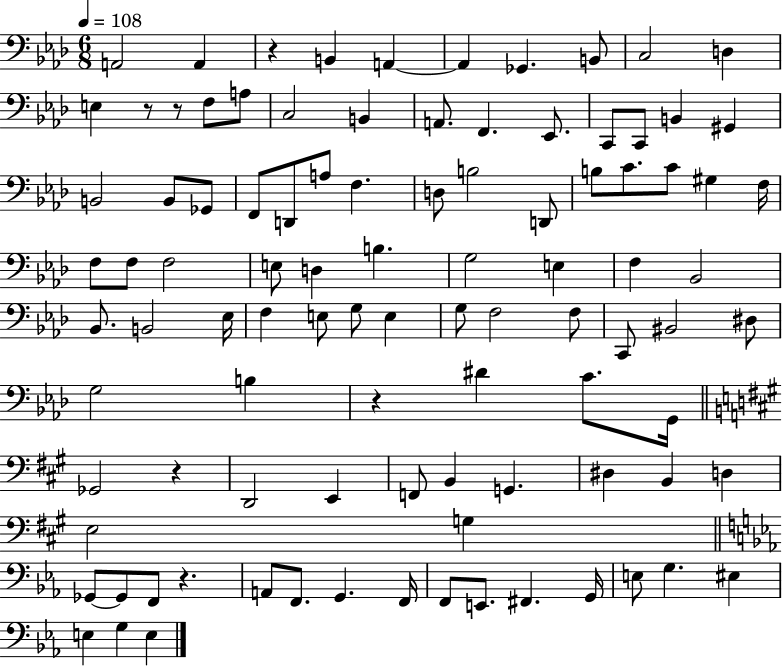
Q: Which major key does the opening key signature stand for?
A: Ab major